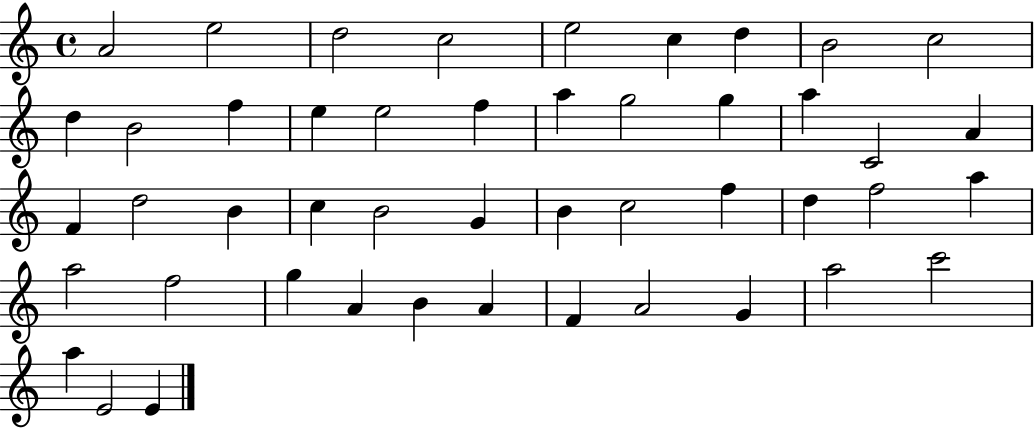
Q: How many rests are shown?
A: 0